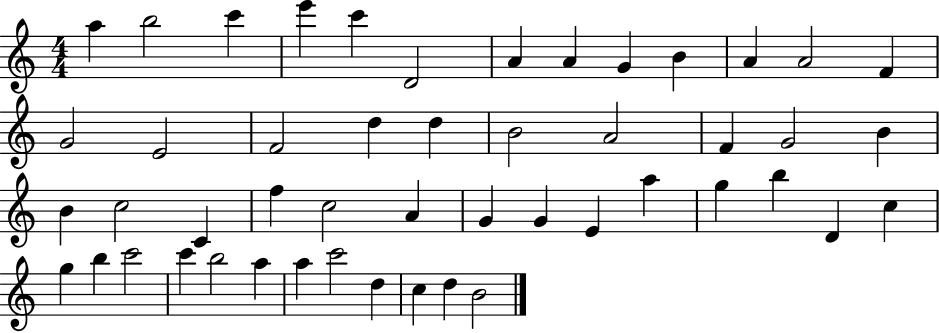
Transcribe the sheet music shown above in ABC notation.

X:1
T:
M:4/4
L:1/8
K:C
a2 b4 c'2 | e'2 c'2 D4 | A2 A2 G2 B2 | A2 A4 F2 |
G4 E4 | F4 d2 d2 | B4 A4 | F2 G4 B2 |
B2 c4 C2 | f2 c4 A2 | G2 G2 E2 a2 | g2 b2 D2 c2 |
g2 b2 c'4 | c'2 b4 a2 | a2 c'4 d2 | c2 d2 B4 |]